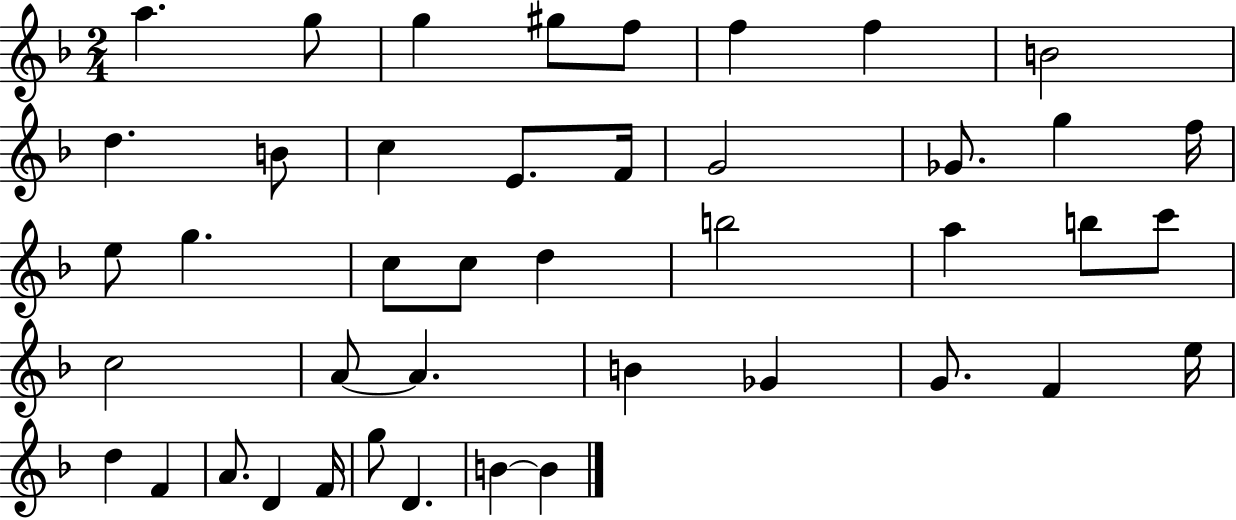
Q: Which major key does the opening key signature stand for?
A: F major